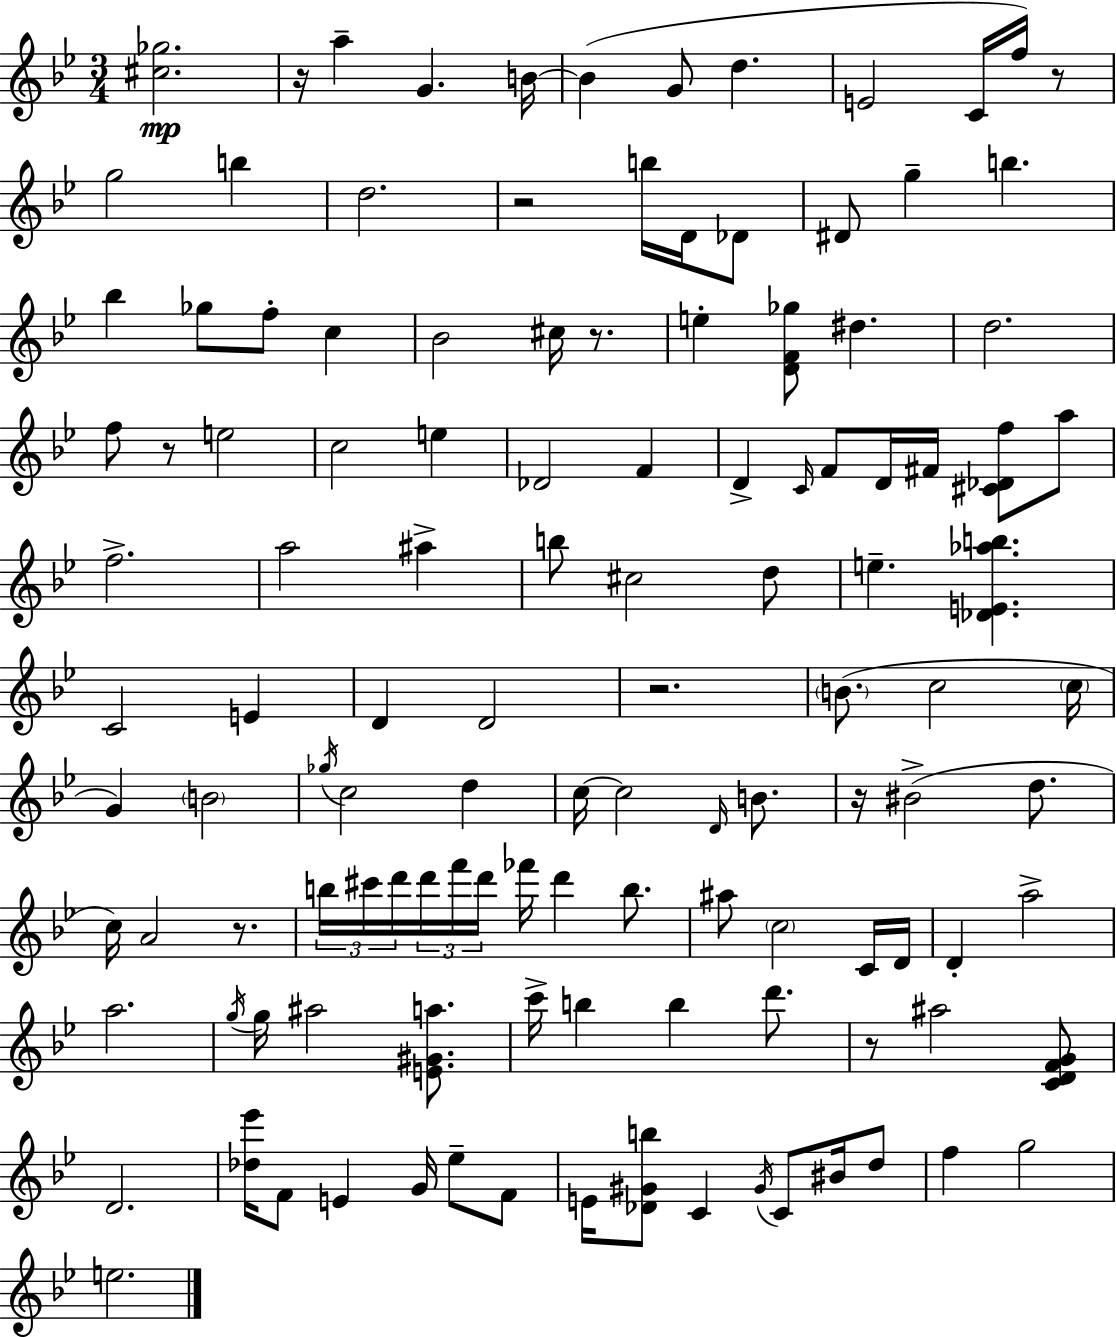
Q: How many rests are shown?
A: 9